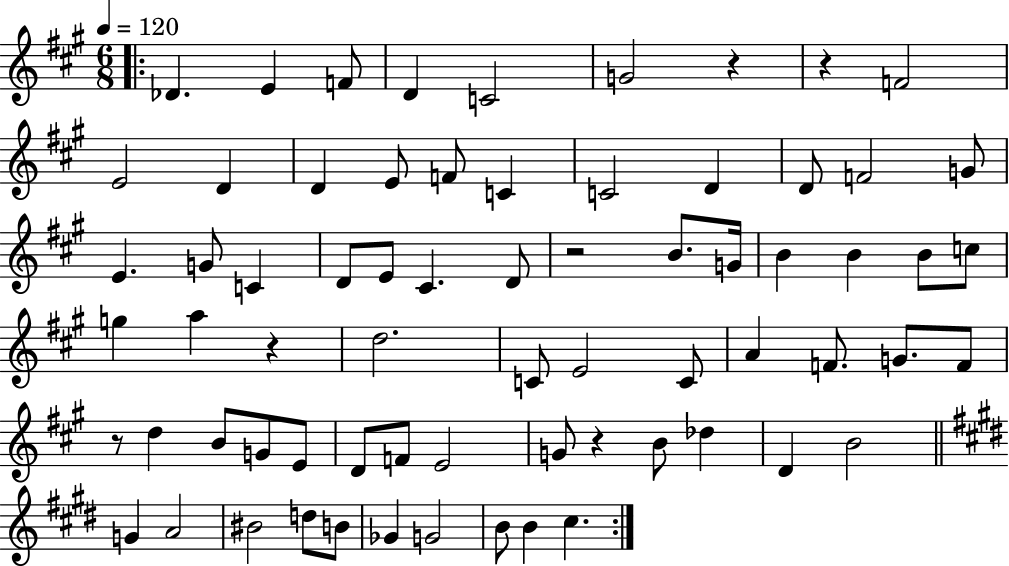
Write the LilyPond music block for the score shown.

{
  \clef treble
  \numericTimeSignature
  \time 6/8
  \key a \major
  \tempo 4 = 120
  \repeat volta 2 { \bar ".|:" des'4. e'4 f'8 | d'4 c'2 | g'2 r4 | r4 f'2 | \break e'2 d'4 | d'4 e'8 f'8 c'4 | c'2 d'4 | d'8 f'2 g'8 | \break e'4. g'8 c'4 | d'8 e'8 cis'4. d'8 | r2 b'8. g'16 | b'4 b'4 b'8 c''8 | \break g''4 a''4 r4 | d''2. | c'8 e'2 c'8 | a'4 f'8. g'8. f'8 | \break r8 d''4 b'8 g'8 e'8 | d'8 f'8 e'2 | g'8 r4 b'8 des''4 | d'4 b'2 | \break \bar "||" \break \key e \major g'4 a'2 | bis'2 d''8 b'8 | ges'4 g'2 | b'8 b'4 cis''4. | \break }
}